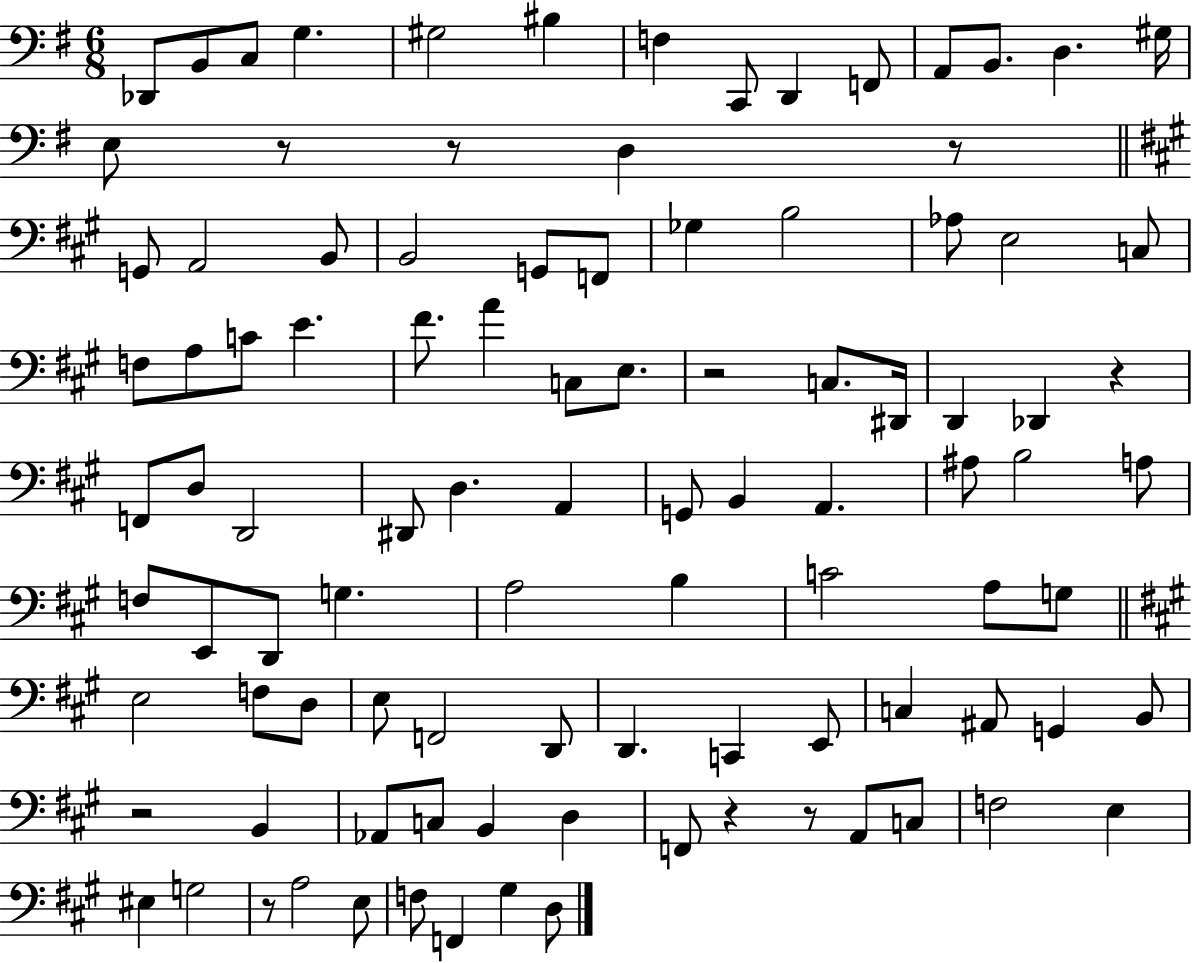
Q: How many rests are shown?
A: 9